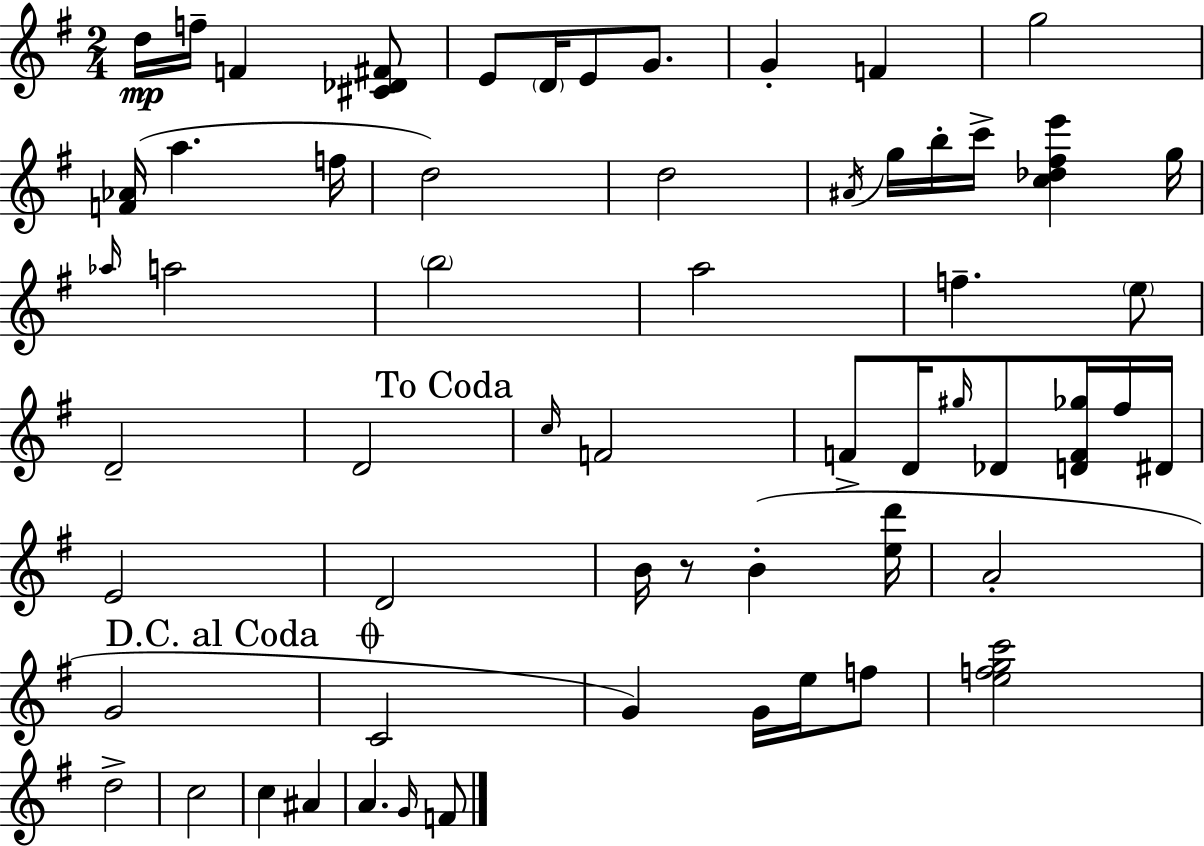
{
  \clef treble
  \numericTimeSignature
  \time 2/4
  \key e \minor
  d''16\mp f''16-- f'4 <cis' des' fis'>8 | e'8 \parenthesize d'16 e'8 g'8. | g'4-. f'4 | g''2 | \break <f' aes'>16( a''4. f''16 | d''2) | d''2 | \acciaccatura { ais'16 } g''16 b''16-. c'''16-> <c'' des'' fis'' e'''>4 g''16 | \break \grace { aes''16 } a''2 | \parenthesize b''2 | a''2 | f''4.-- \parenthesize e''8 | \break d'2-- | d'2 | \once \override Score.RehearsalMark.break-visibility = #begin-of-line-invisible \once \override Score.RehearsalMark.self-alignment-X = #RIGHT \mark "To Coda" \grace { c''16 } f'2 | f'8-> d'16 \grace { gis''16 } des'8 <d' f' ges''>16 fis''16 dis'16 | \break e'2 | d'2 | b'16 r8 b'4-.( <e'' d'''>16 | a'2-. | \break g'2 | \once \override Score.RehearsalMark.break-visibility = #begin-of-line-invisible \once \override Score.RehearsalMark.self-alignment-X = #RIGHT \mark "D.C. al Coda" <>^\markup { \musicglyph "scripts.coda" } c'2 | g'4) g'16 e''16 f''8 | <e'' f'' g'' c'''>2 | \break d''2-> | c''2 | c''4 ais'4 | a'4. \grace { g'16 } f'8 | \break \bar "|."
}